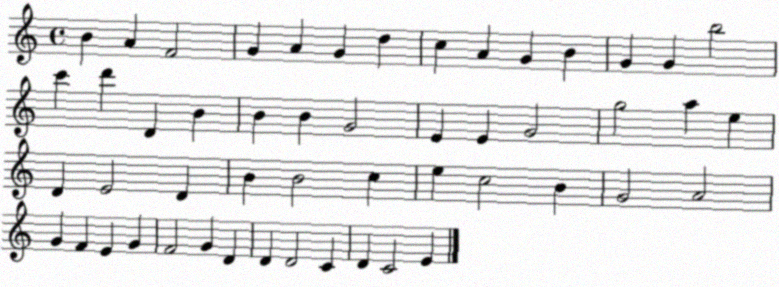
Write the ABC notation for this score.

X:1
T:
M:C
L:1/8
K:C
B2 A2 F4 | G2 A2 G2 d2 | c2 A2 G2 B2 | G2 G2 b4 |
c'2 d'2 D2 B2 | B2 B2 G4 | E2 E2 G4 | g4 a2 e2 |
D2 E4 D2 | B2 B4 c2 | e2 c4 B2 | G4 A4 |
G2 F2 E2 G2 | F4 G2 D2 | D2 D4 C2 | D2 C4 E2 |]